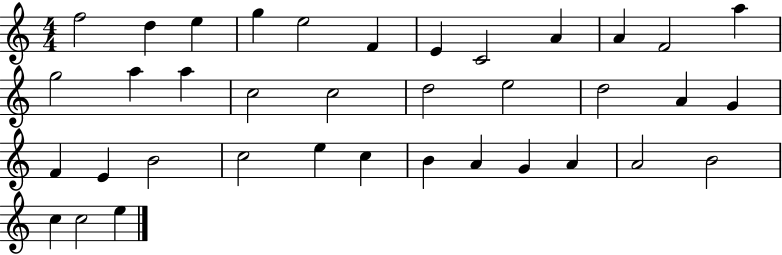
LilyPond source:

{
  \clef treble
  \numericTimeSignature
  \time 4/4
  \key c \major
  f''2 d''4 e''4 | g''4 e''2 f'4 | e'4 c'2 a'4 | a'4 f'2 a''4 | \break g''2 a''4 a''4 | c''2 c''2 | d''2 e''2 | d''2 a'4 g'4 | \break f'4 e'4 b'2 | c''2 e''4 c''4 | b'4 a'4 g'4 a'4 | a'2 b'2 | \break c''4 c''2 e''4 | \bar "|."
}